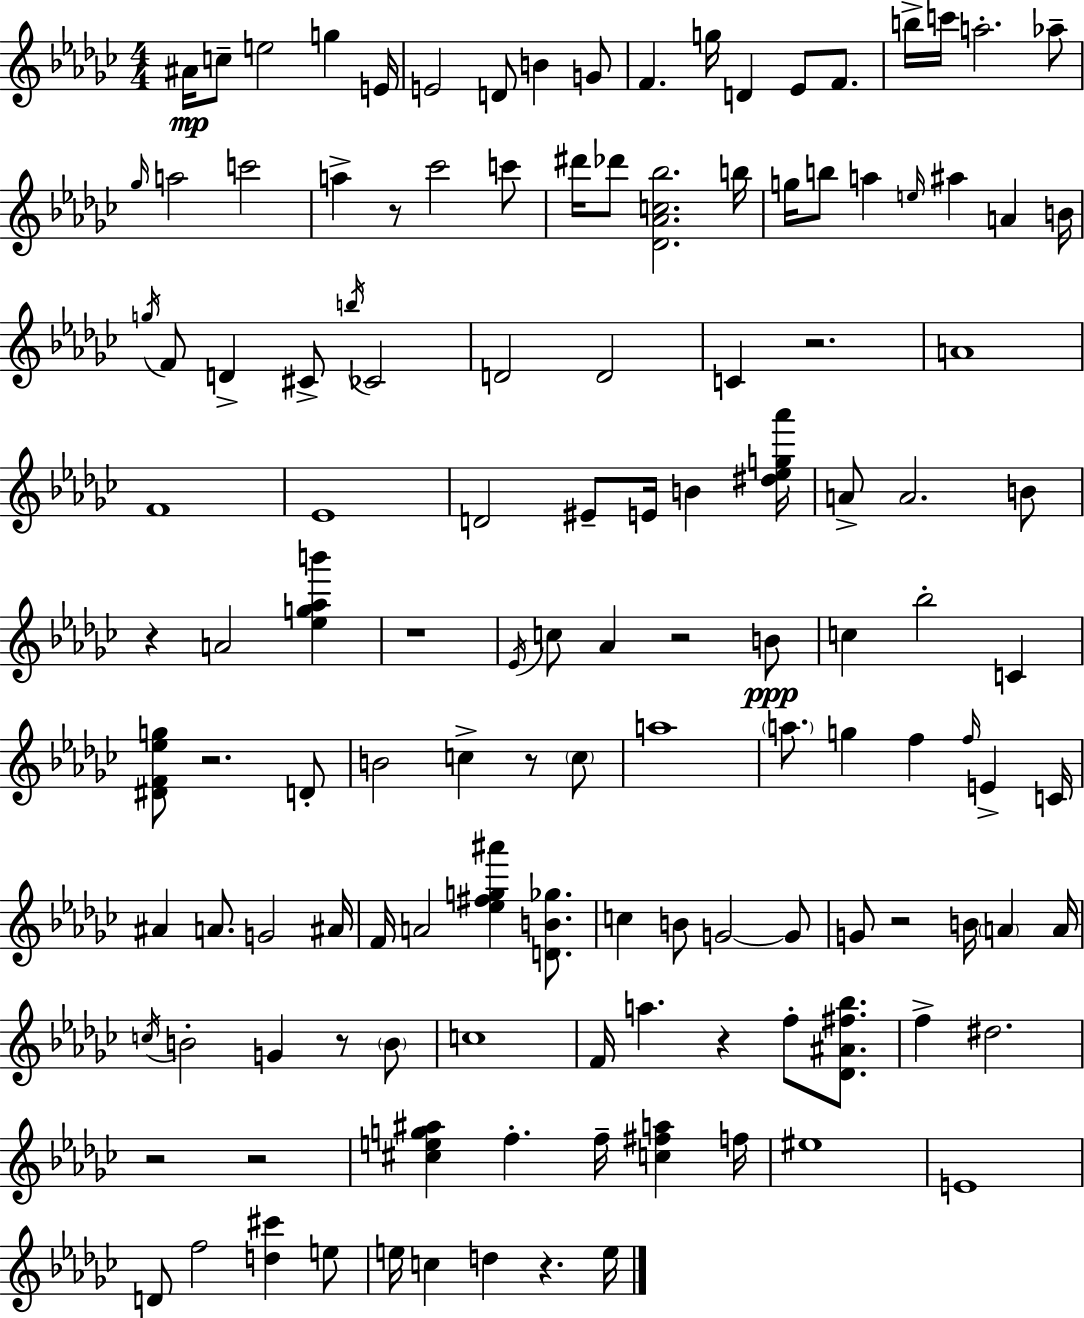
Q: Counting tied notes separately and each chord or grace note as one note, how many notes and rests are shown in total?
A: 131